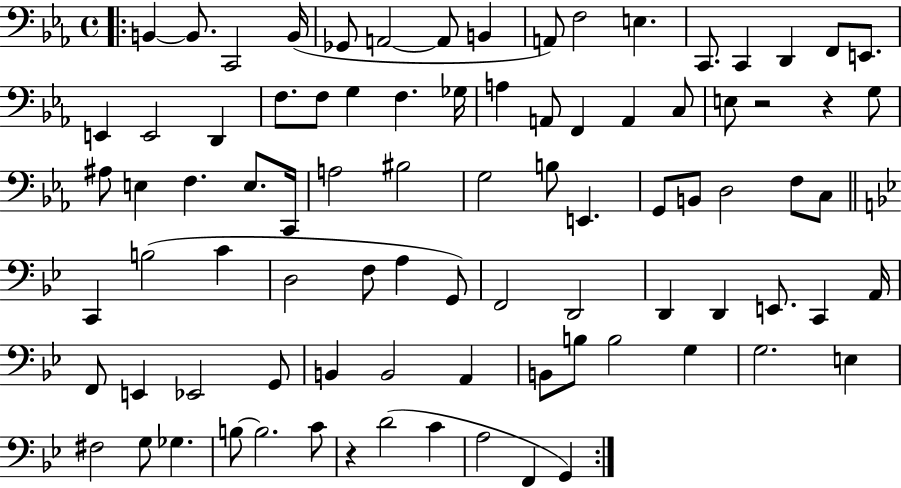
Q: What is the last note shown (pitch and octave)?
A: G2